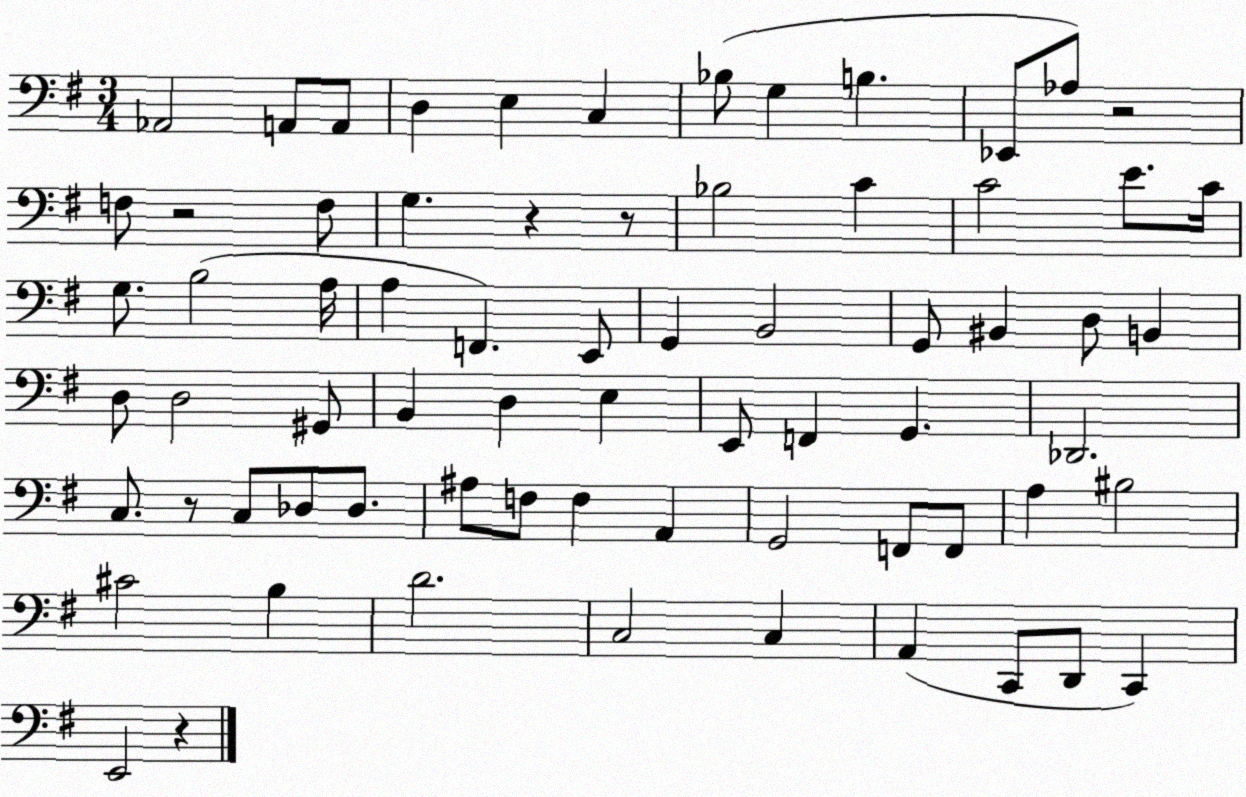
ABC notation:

X:1
T:
M:3/4
L:1/8
K:G clef=bass
_A,,4 =A,, =A,, | D,2 E,2 C,2 | (_B, G,2 =B,3 | _E,, _A,) z4 |
=F, z4 =F, | G,3 z2 z | _B,4 C2 | C4 E3/2 C/2 |
G,3/2 (B,4 A,/2 | A,2 =F,,3) E,, | G,,2 B,,4 | G,, ^B,,2 D, =B,,2 |
D, D,4 ^G,, | B,,2 D,2 E,2 | E,, =F,,2 G,,3 | _D,,6 |
C,3/2 z C, _D, _D,3/2 | ^A, =F, =F,2 =A,,2 | G,,4 =F,, =F,, | A,2 ^B,4 |
^C4 B,2 | D6 | C,4 C,2 | (A,,2 C,, D,, C,,2) |
E,,4 z2 |]